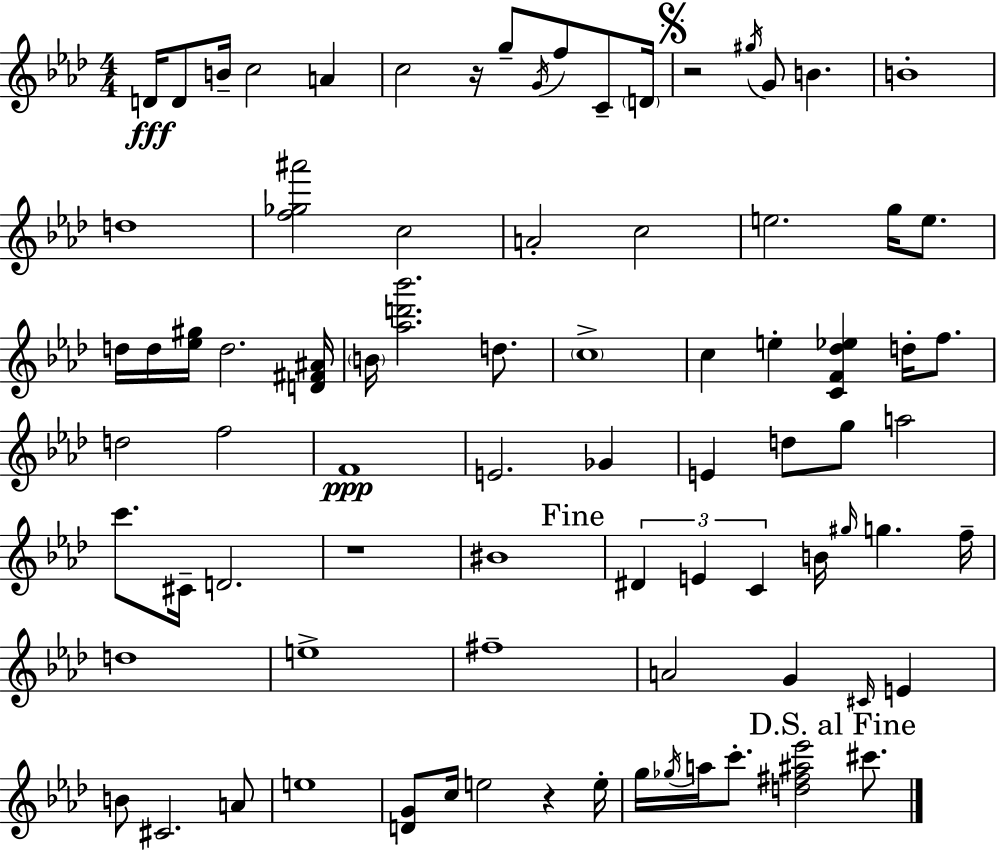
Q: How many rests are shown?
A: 4